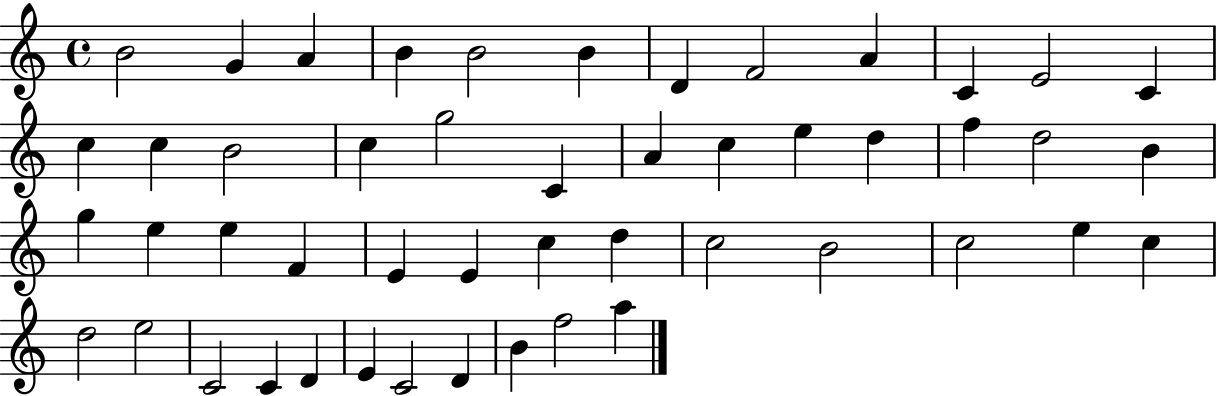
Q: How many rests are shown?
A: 0